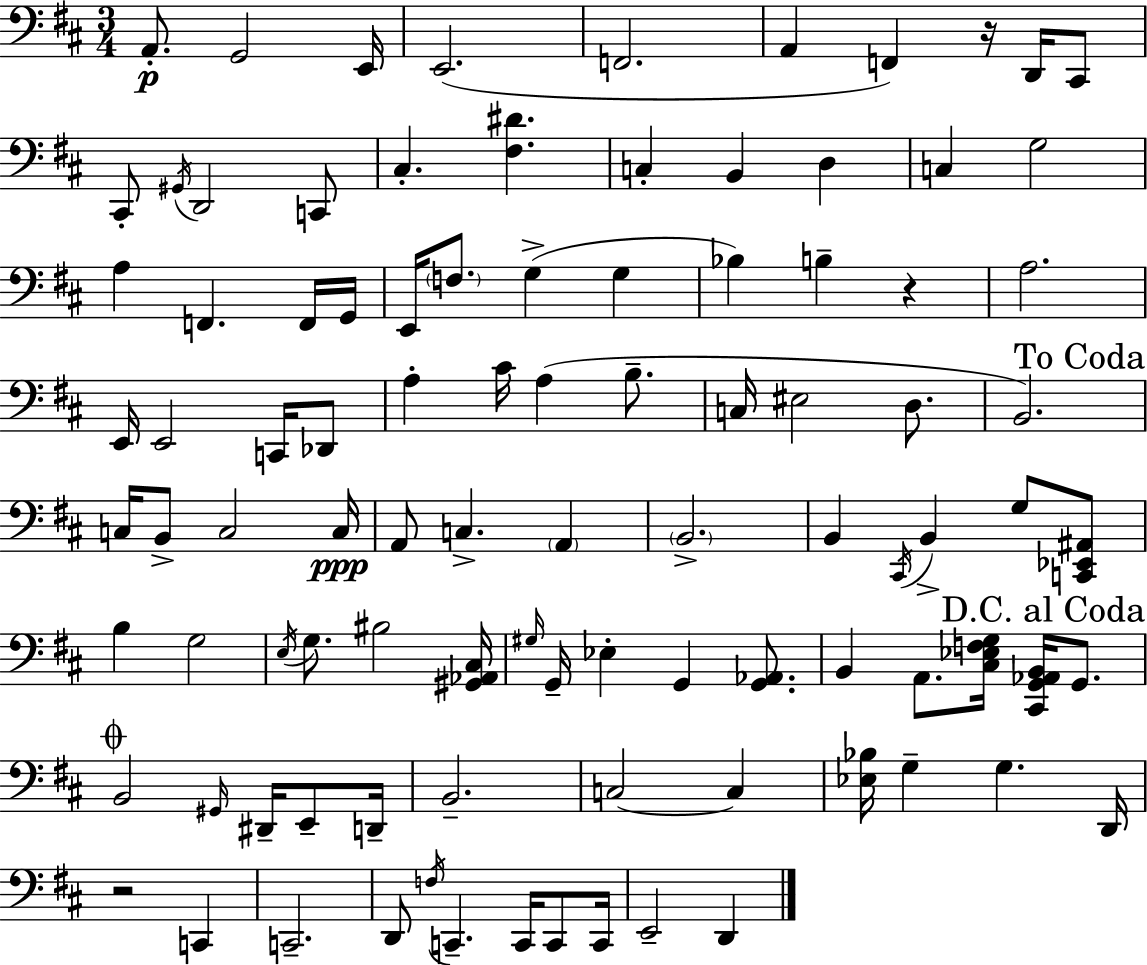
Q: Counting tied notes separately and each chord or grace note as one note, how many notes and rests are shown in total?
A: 97